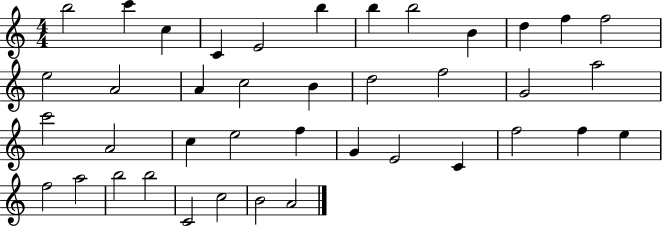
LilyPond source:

{
  \clef treble
  \numericTimeSignature
  \time 4/4
  \key c \major
  b''2 c'''4 c''4 | c'4 e'2 b''4 | b''4 b''2 b'4 | d''4 f''4 f''2 | \break e''2 a'2 | a'4 c''2 b'4 | d''2 f''2 | g'2 a''2 | \break c'''2 a'2 | c''4 e''2 f''4 | g'4 e'2 c'4 | f''2 f''4 e''4 | \break f''2 a''2 | b''2 b''2 | c'2 c''2 | b'2 a'2 | \break \bar "|."
}